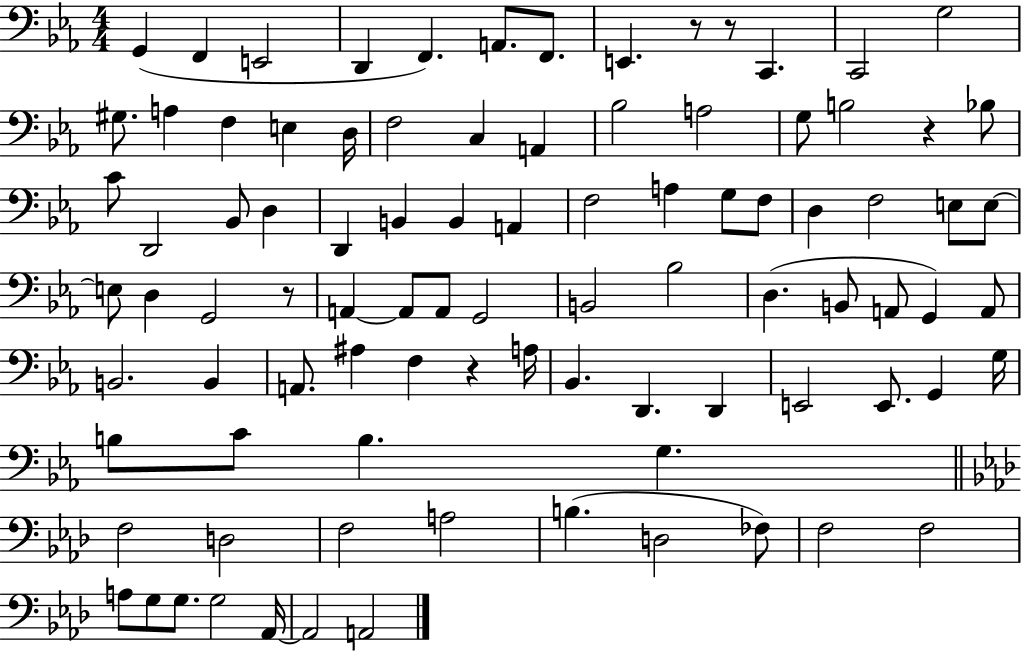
{
  \clef bass
  \numericTimeSignature
  \time 4/4
  \key ees \major
  g,4( f,4 e,2 | d,4 f,4.) a,8. f,8. | e,4. r8 r8 c,4. | c,2 g2 | \break gis8. a4 f4 e4 d16 | f2 c4 a,4 | bes2 a2 | g8 b2 r4 bes8 | \break c'8 d,2 bes,8 d4 | d,4 b,4 b,4 a,4 | f2 a4 g8 f8 | d4 f2 e8 e8~ | \break e8 d4 g,2 r8 | a,4~ a,8 a,8 g,2 | b,2 bes2 | d4.( b,8 a,8 g,4) a,8 | \break b,2. b,4 | a,8. ais4 f4 r4 a16 | bes,4. d,4. d,4 | e,2 e,8. g,4 g16 | \break b8 c'8 b4. g4. | \bar "||" \break \key aes \major f2 d2 | f2 a2 | b4.( d2 fes8) | f2 f2 | \break a8 g8 g8. g2 aes,16~ | aes,2 a,2 | \bar "|."
}